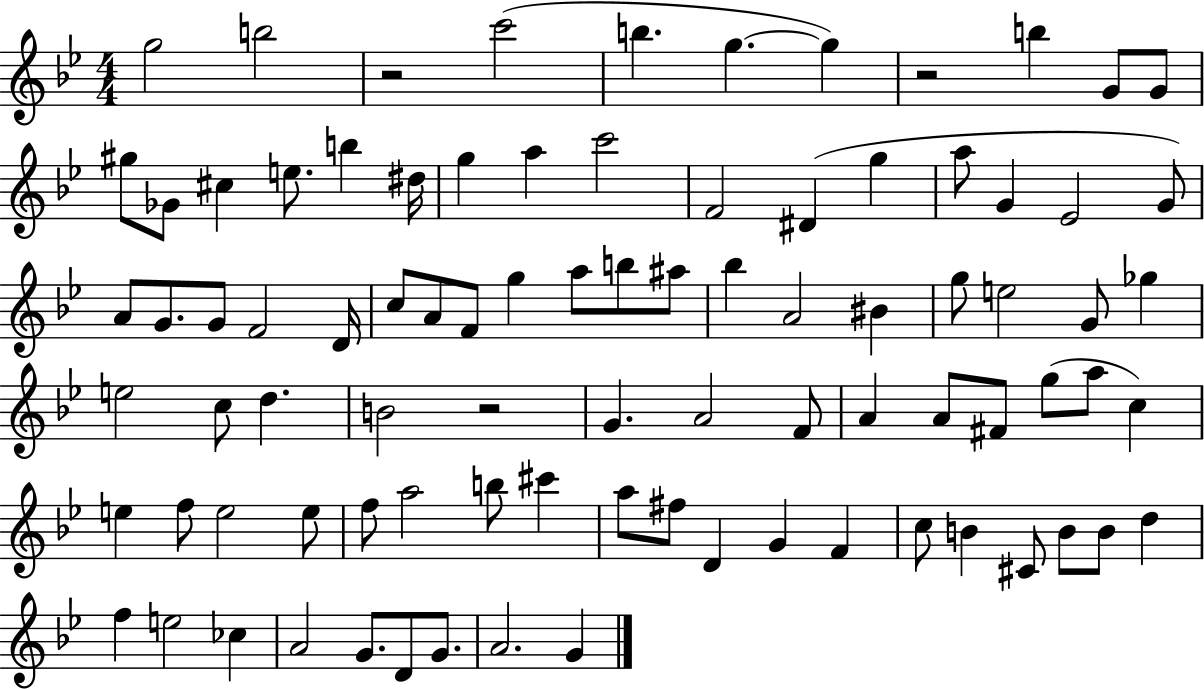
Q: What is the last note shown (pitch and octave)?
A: G4